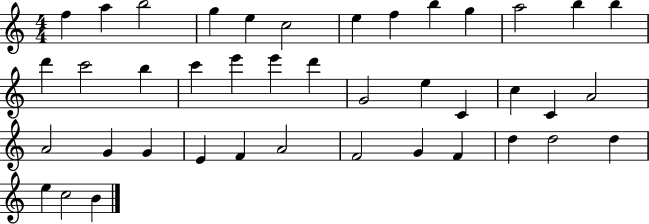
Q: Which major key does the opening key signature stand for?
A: C major